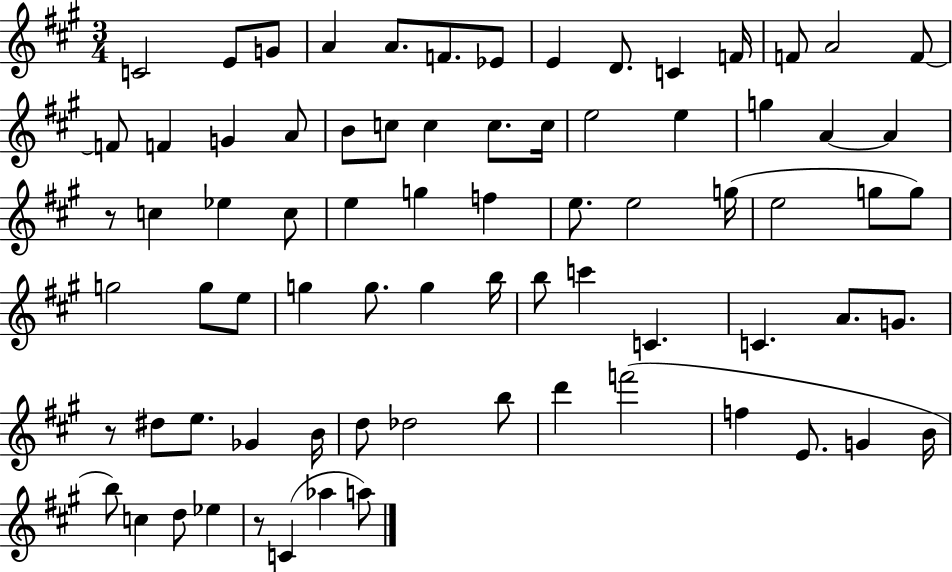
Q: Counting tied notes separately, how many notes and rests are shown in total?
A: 76